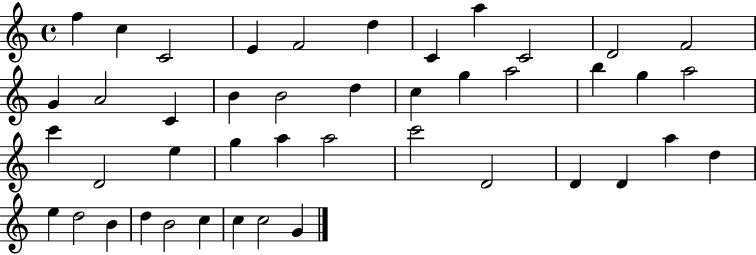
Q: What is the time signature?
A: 4/4